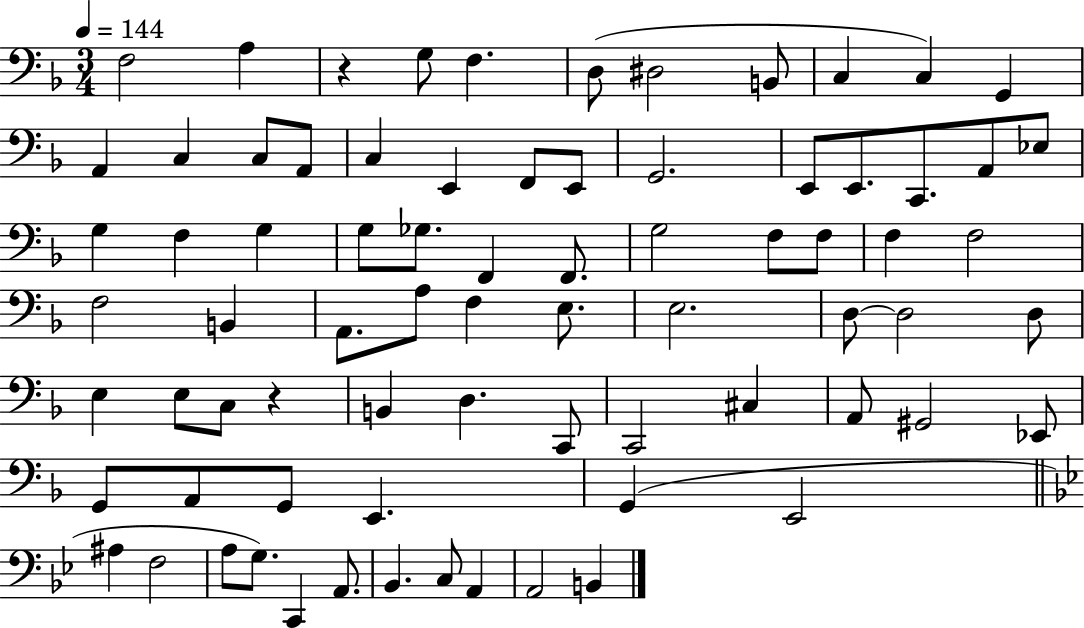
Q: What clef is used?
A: bass